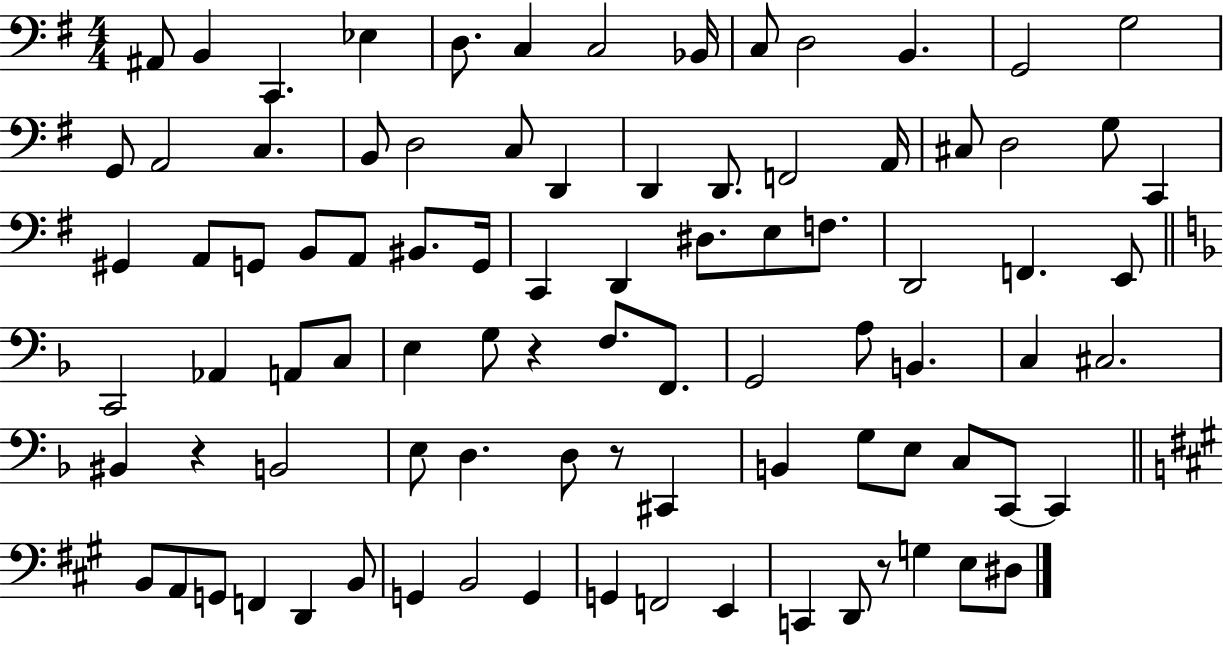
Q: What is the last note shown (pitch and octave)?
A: D#3